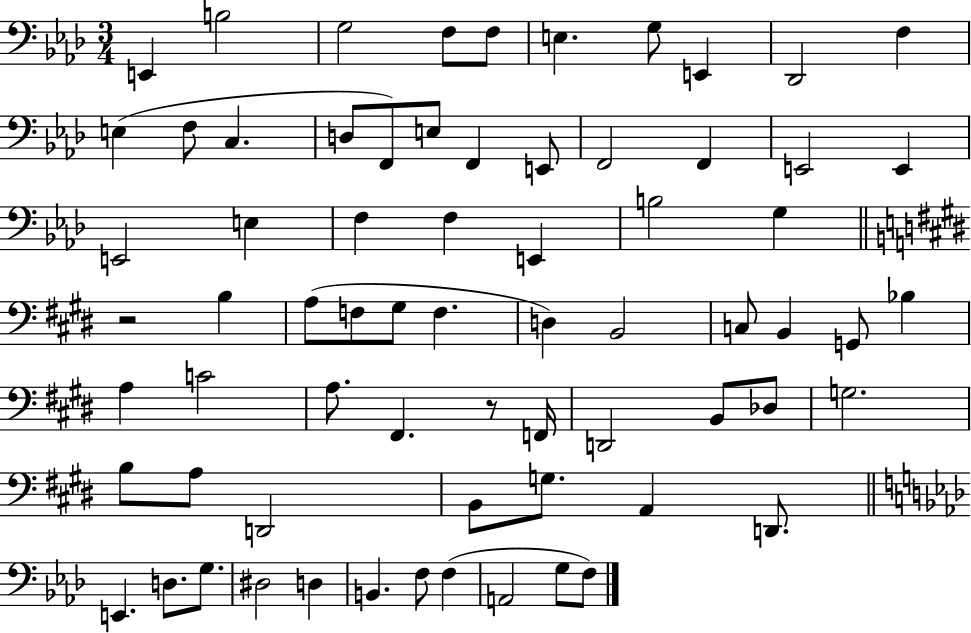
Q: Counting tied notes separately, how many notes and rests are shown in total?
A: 69